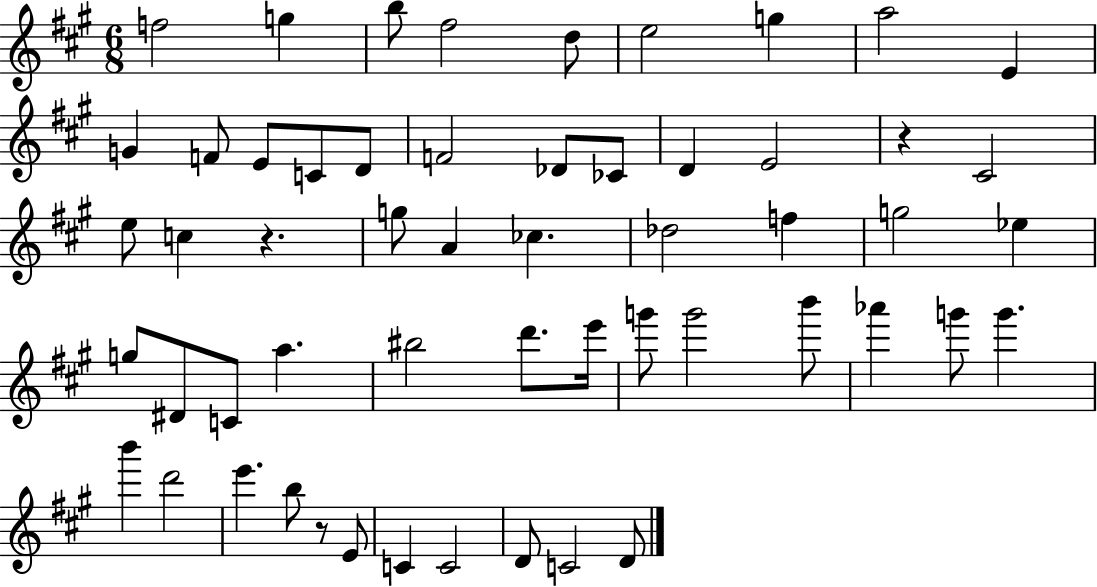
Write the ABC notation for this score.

X:1
T:
M:6/8
L:1/8
K:A
=f4 =g2 | b f4 d | e4 =g2 | a4 E2 |
=G2 =F E =C D | =F4 _D _C | D2 E4 | z2 C4 |
e =c2 z3 | =g A2 _c3 | _d4 =f2 | =g4 _e2 |
=g ^D =C a3 | ^b4 d'3/2 e'/2 | =g' =g'4 b' | _a'2 =g' =g'3 |
b'2 d'4 | e'3 b z E | =C2 =C4 | D =C4 D |]